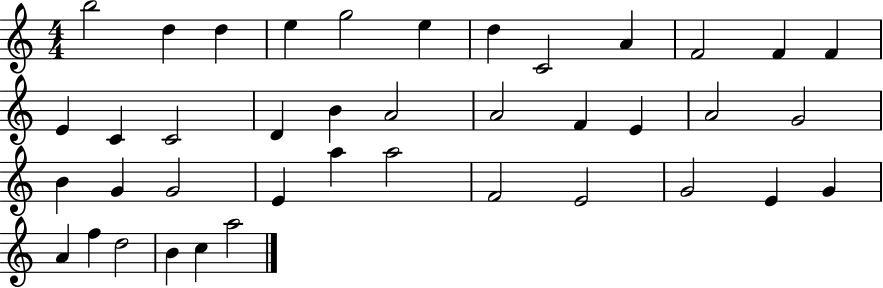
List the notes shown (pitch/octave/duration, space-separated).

B5/h D5/q D5/q E5/q G5/h E5/q D5/q C4/h A4/q F4/h F4/q F4/q E4/q C4/q C4/h D4/q B4/q A4/h A4/h F4/q E4/q A4/h G4/h B4/q G4/q G4/h E4/q A5/q A5/h F4/h E4/h G4/h E4/q G4/q A4/q F5/q D5/h B4/q C5/q A5/h